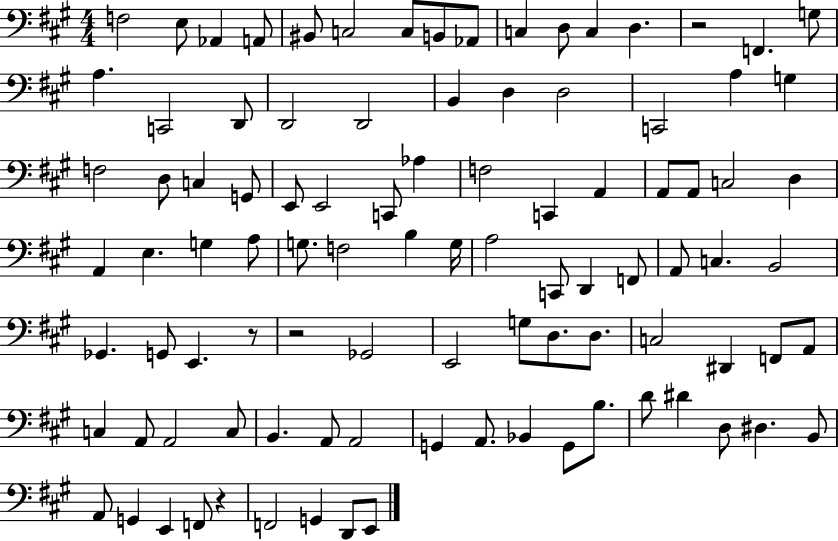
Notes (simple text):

F3/h E3/e Ab2/q A2/e B#2/e C3/h C3/e B2/e Ab2/e C3/q D3/e C3/q D3/q. R/h F2/q. G3/e A3/q. C2/h D2/e D2/h D2/h B2/q D3/q D3/h C2/h A3/q G3/q F3/h D3/e C3/q G2/e E2/e E2/h C2/e Ab3/q F3/h C2/q A2/q A2/e A2/e C3/h D3/q A2/q E3/q. G3/q A3/e G3/e. F3/h B3/q G3/s A3/h C2/e D2/q F2/e A2/e C3/q. B2/h Gb2/q. G2/e E2/q. R/e R/h Gb2/h E2/h G3/e D3/e. D3/e. C3/h D#2/q F2/e A2/e C3/q A2/e A2/h C3/e B2/q. A2/e A2/h G2/q A2/e. Bb2/q G2/e B3/e. D4/e D#4/q D3/e D#3/q. B2/e A2/e G2/q E2/q F2/e R/q F2/h G2/q D2/e E2/e